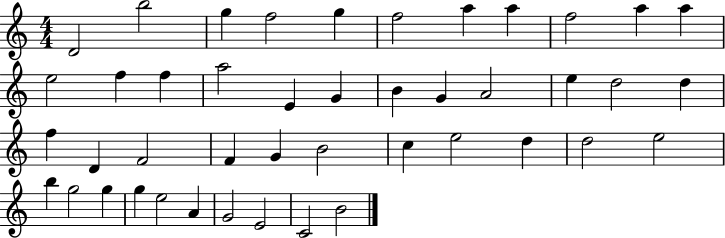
X:1
T:
M:4/4
L:1/8
K:C
D4 b4 | g2 f4 g2 | f4 a2 a2 | f4 a2 a2 |
e4 f2 f2 | a4 E2 G2 | B2 G2 A4 | e2 d4 d2 |
f2 D2 F4 | F2 G2 B4 | c2 e4 d2 | d4 e4 |
b2 g4 g2 | g2 e4 A2 | G4 E4 | C4 B4 |]